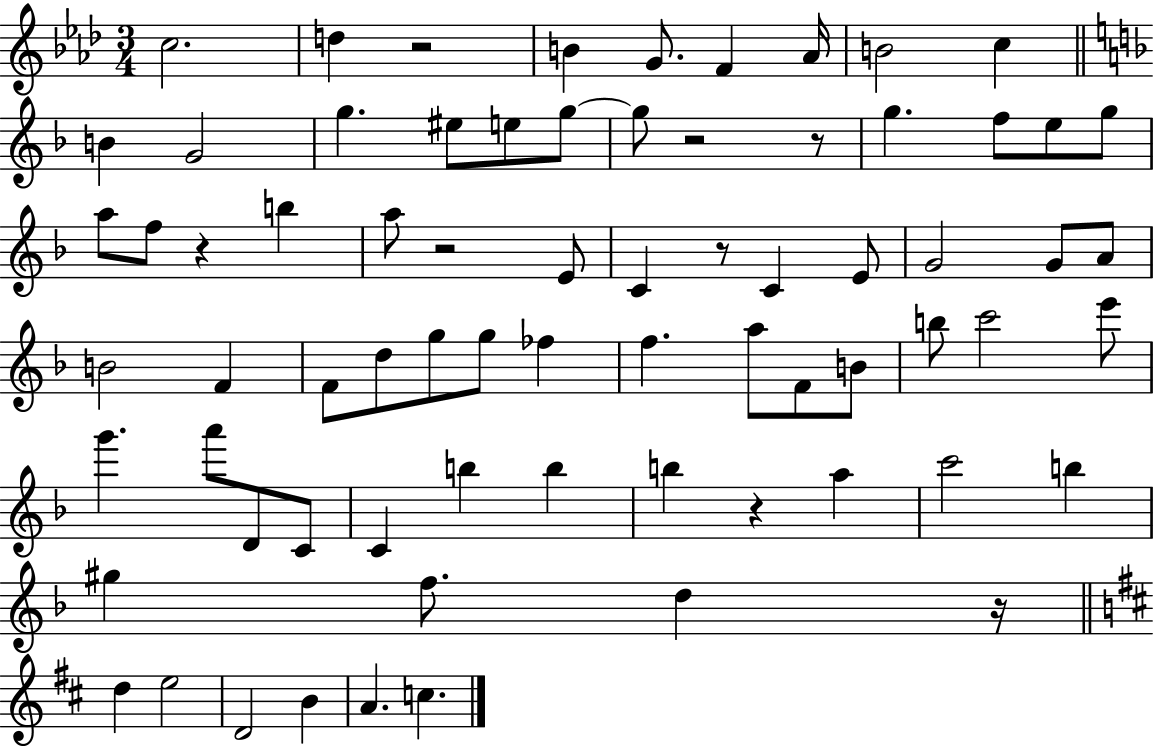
C5/h. D5/q R/h B4/q G4/e. F4/q Ab4/s B4/h C5/q B4/q G4/h G5/q. E#5/e E5/e G5/e G5/e R/h R/e G5/q. F5/e E5/e G5/e A5/e F5/e R/q B5/q A5/e R/h E4/e C4/q R/e C4/q E4/e G4/h G4/e A4/e B4/h F4/q F4/e D5/e G5/e G5/e Fb5/q F5/q. A5/e F4/e B4/e B5/e C6/h E6/e G6/q. A6/e D4/e C4/e C4/q B5/q B5/q B5/q R/q A5/q C6/h B5/q G#5/q F5/e. D5/q R/s D5/q E5/h D4/h B4/q A4/q. C5/q.